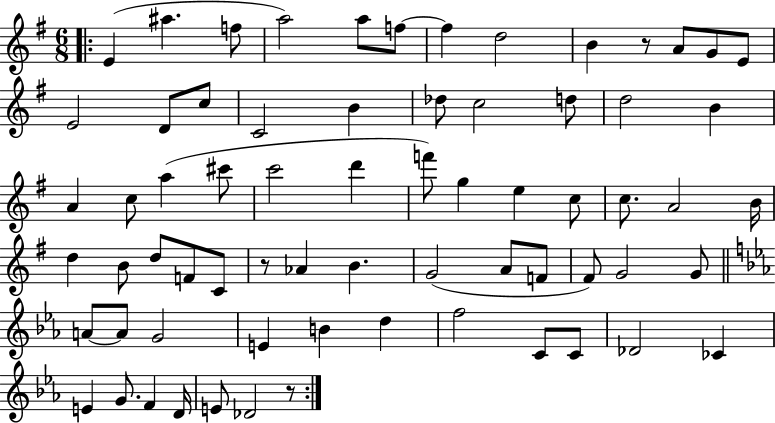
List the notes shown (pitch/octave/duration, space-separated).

E4/q A#5/q. F5/e A5/h A5/e F5/e F5/q D5/h B4/q R/e A4/e G4/e E4/e E4/h D4/e C5/e C4/h B4/q Db5/e C5/h D5/e D5/h B4/q A4/q C5/e A5/q C#6/e C6/h D6/q F6/e G5/q E5/q C5/e C5/e. A4/h B4/s D5/q B4/e D5/e F4/e C4/e R/e Ab4/q B4/q. G4/h A4/e F4/e F#4/e G4/h G4/e A4/e A4/e G4/h E4/q B4/q D5/q F5/h C4/e C4/e Db4/h Cb4/q E4/q G4/e. F4/q D4/s E4/e Db4/h R/e